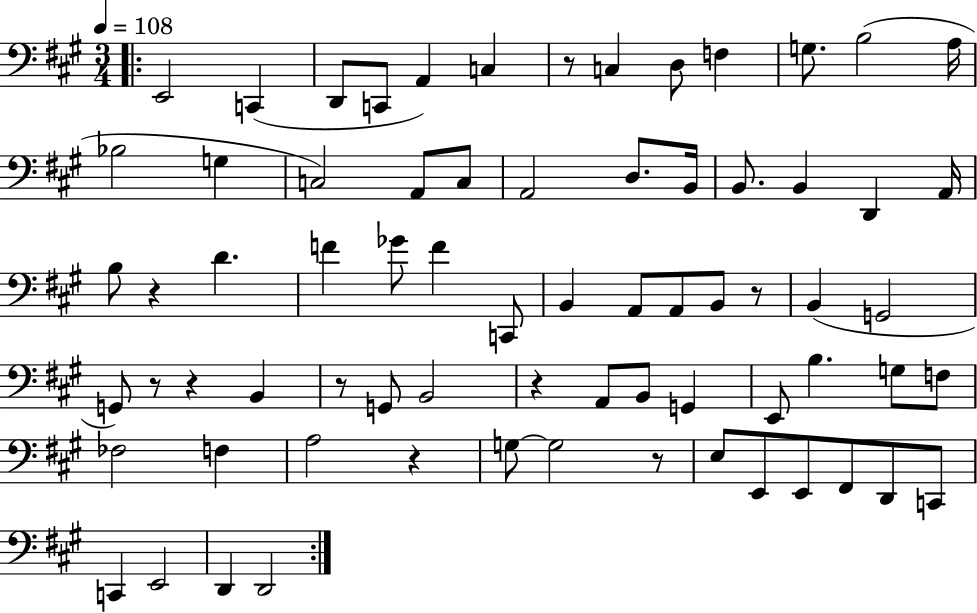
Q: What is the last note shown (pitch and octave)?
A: D2